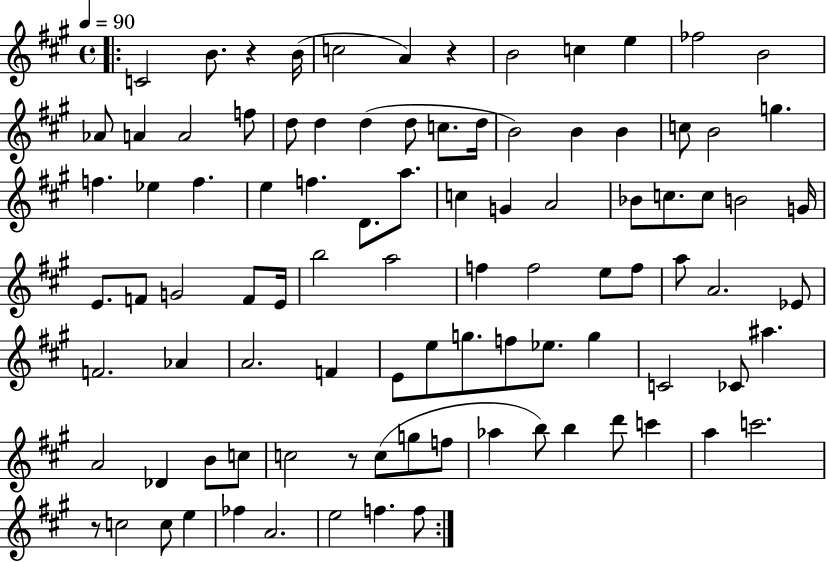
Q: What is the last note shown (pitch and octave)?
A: F5